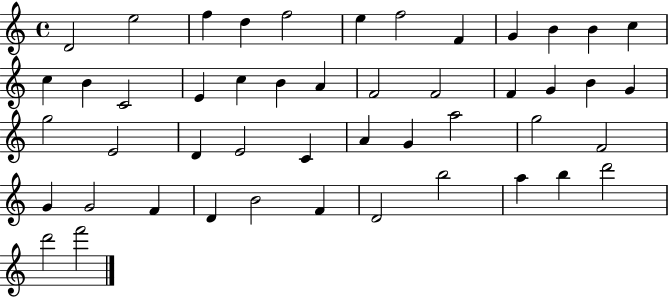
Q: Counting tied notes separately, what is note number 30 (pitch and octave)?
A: C4